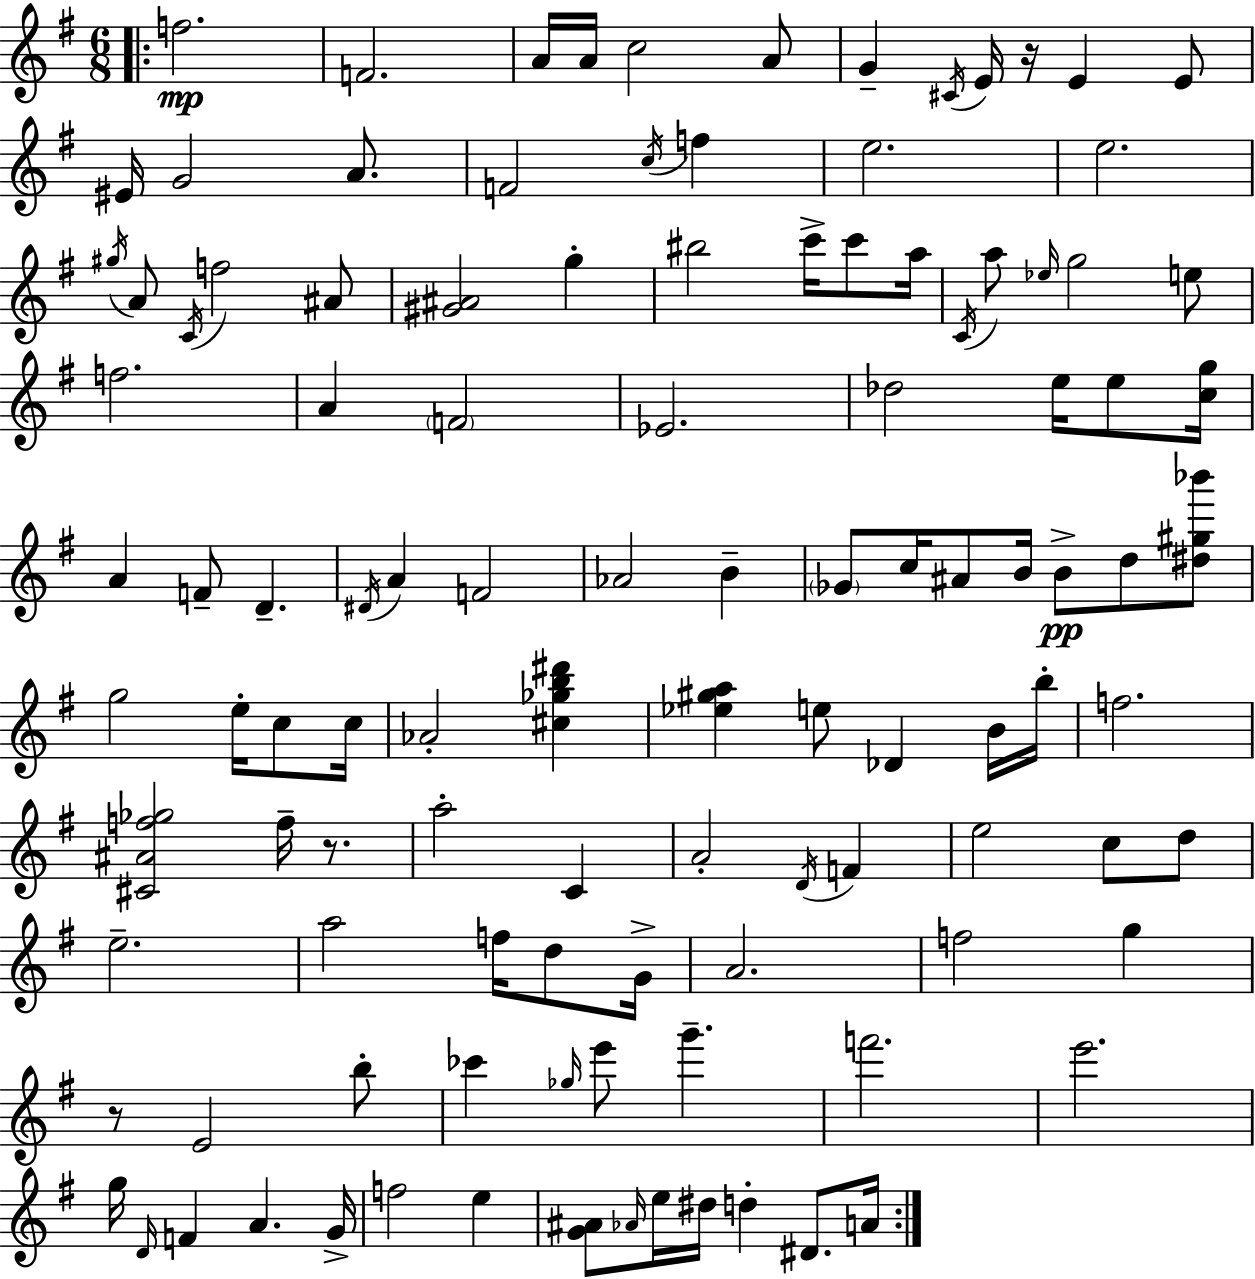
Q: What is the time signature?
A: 6/8